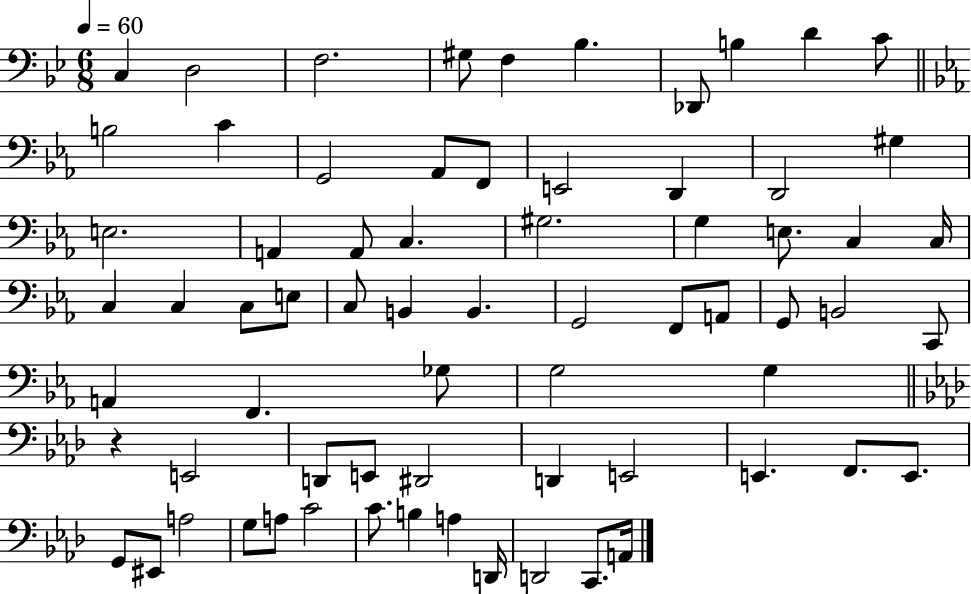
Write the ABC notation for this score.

X:1
T:
M:6/8
L:1/8
Q:1/4=60
K:Bb clef=bass
C,2 D,4 | F,6 | ^G, F,2 B,3 | _D,, =B,2 =D2 C ||
K:Cm clef=bass
=B,4 C2 | G,,4 A,, F,, | =E,,4 D,,2 | D,,4 ^G,2 |
=E,6 | =A,,2 =A,, C,3 | ^G,6 | G,2 =E,3/2 C,2 C,/2 |
C,2 C,2 C, =E, | C, =B,,2 =B,,3 | G,,4 F,, =A,, | G,, =B,,4 C,, |
=A,,2 F,,3 _G, | G,4 G,2 ||
K:Ab clef=bass
z2 =E,,4 | =D,, =E,, ^D,,4 | =D,,2 =E,,4 | =E,,3 F,,3/2 =E,,3/2 |
G,, ^E,, =A,4 | G, =A, C4 | C3/2 =B,2 =A,2 =D,,/2 | =D,,4 C,,3/2 =A,,/2 |]